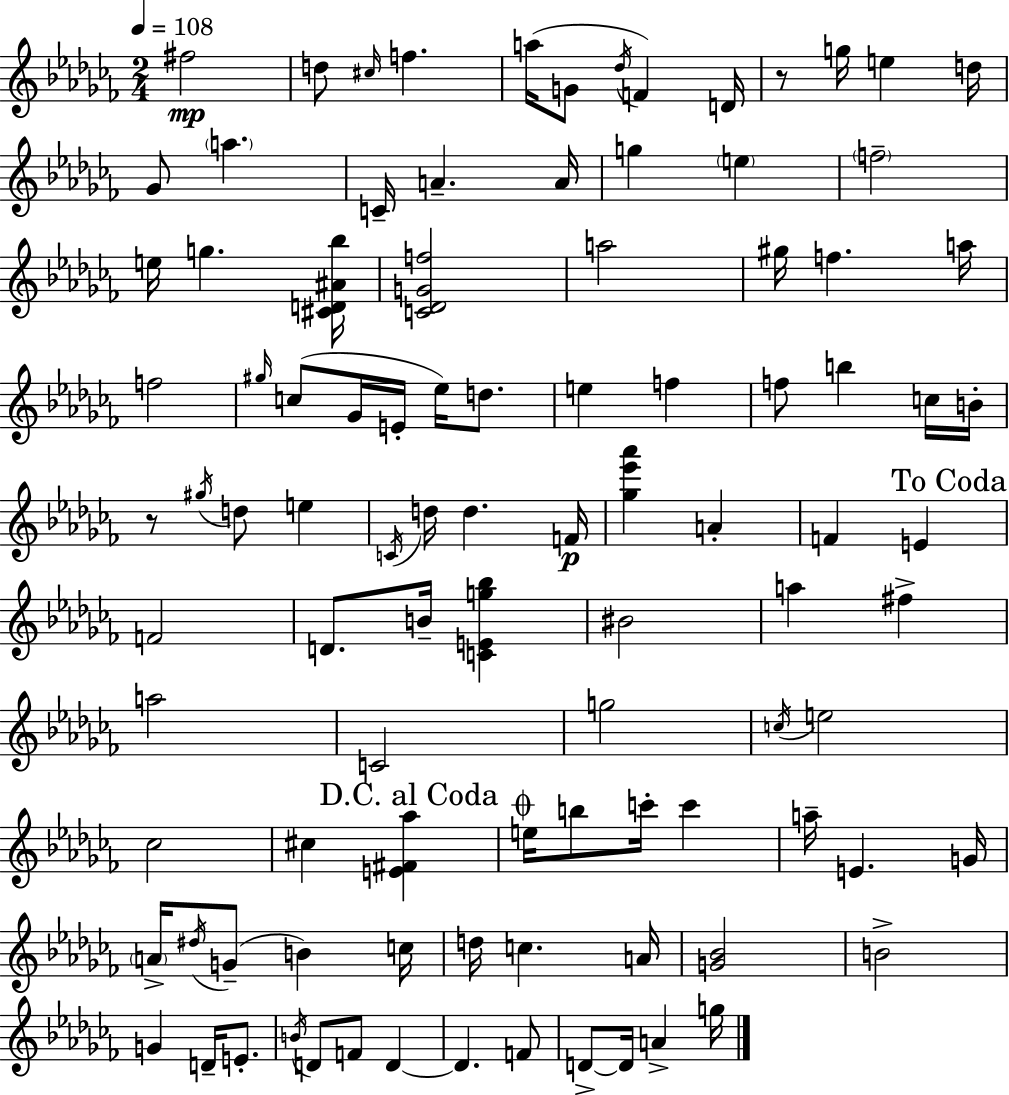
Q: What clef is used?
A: treble